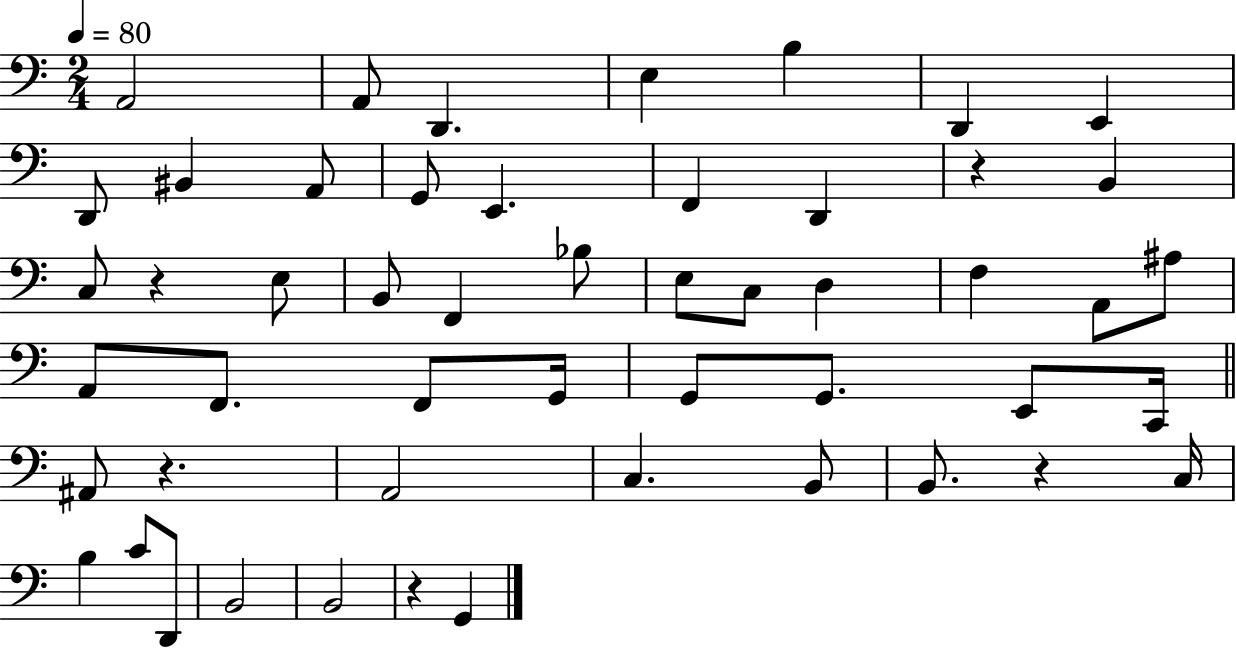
X:1
T:
M:2/4
L:1/8
Q:1/4=80
K:C clef=bass
A,,4 | A,, D,,3 | E,2 B,2 | D,,2 E,,2 |
D,, ^B,,2 A,, | G,, E,,3 | F,,2 D,,2 | z2 B,,2 |
C, z2 E, | B,, F,,2 _B, | E, C, D,2 | F,2 A,, ^A, |
A,, F,,3/2 F,, G,,/2 | G,, G,,3/2 E,, C,,/2 ||
K:C clef=bass
^A,, z3 | A,,4 | C,3 B,, | B,,3/2 z2 C,/2 |
B,2 C D,, | B,,4 | B,,4 | z2 G,,2 |]